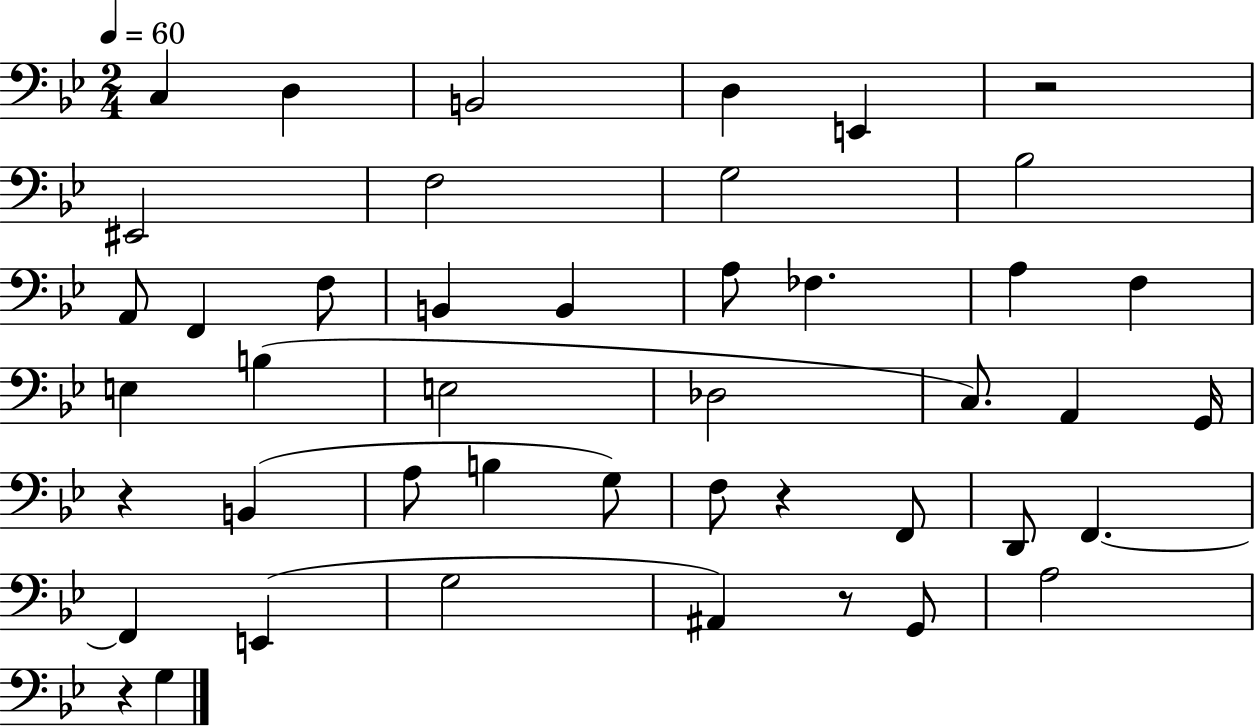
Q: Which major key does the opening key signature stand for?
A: Bb major